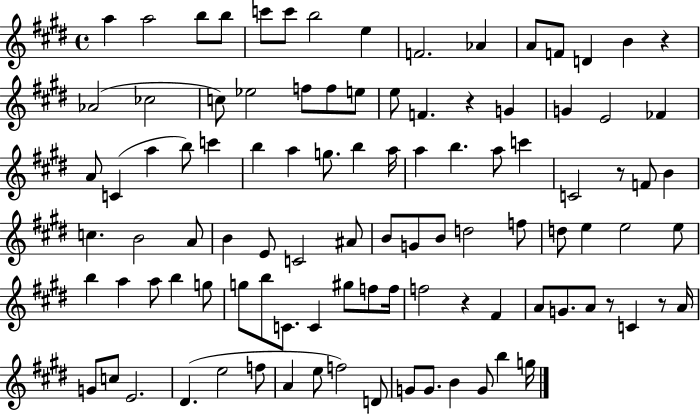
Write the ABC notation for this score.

X:1
T:
M:C
L:1/8
K:E
a2 a4 b b | =c' =c' b4 e2 | =F6 _A2 | A =F =D2 B2 z2 |
(_A4 _c4 | =c) _e4 =f =f =e | e =F3 z2 =G2 | =G2 E4 _F2 |
A (=C2 a2 b) =c'2 | b2 a2 =g3/2 b2 a/2 | a2 b3 a =c'2 | =C4 z =F B2 |
=c3 B4 A | B2 E =C4 ^A | B =G B =d4 =f | =d e2 e4 e |
b2 a2 a b2 =g | =g b =C3/2 =C2 ^g =f =f/2 | =f4 z2 ^F2 | A =G3/2 A z =C2 z A/2 |
=G =c E6 | (D3 e4 =f | A2 e =f4) =D | =G =G3/2 B2 =G b2 =g/2 |]